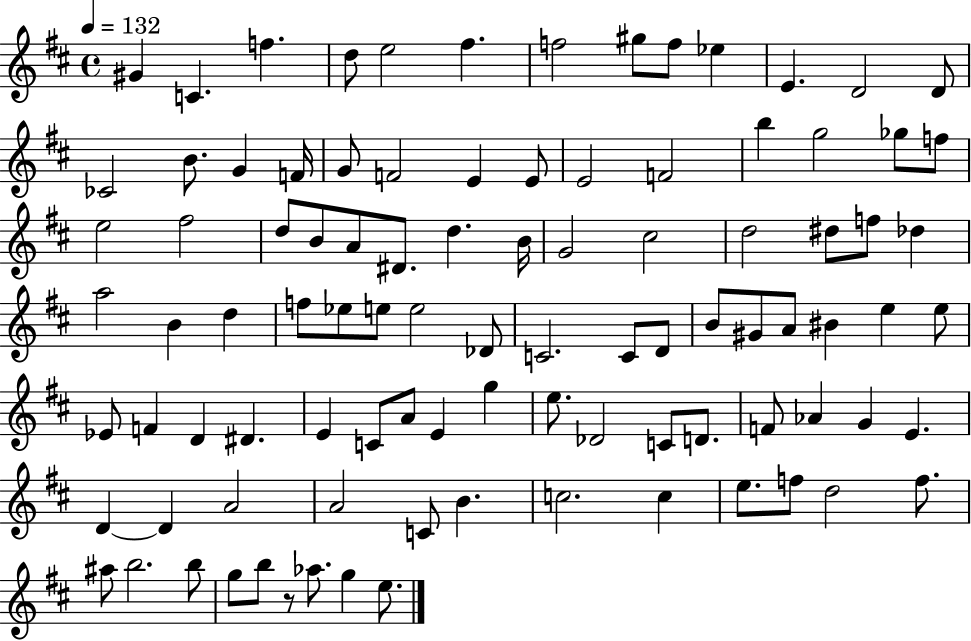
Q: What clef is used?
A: treble